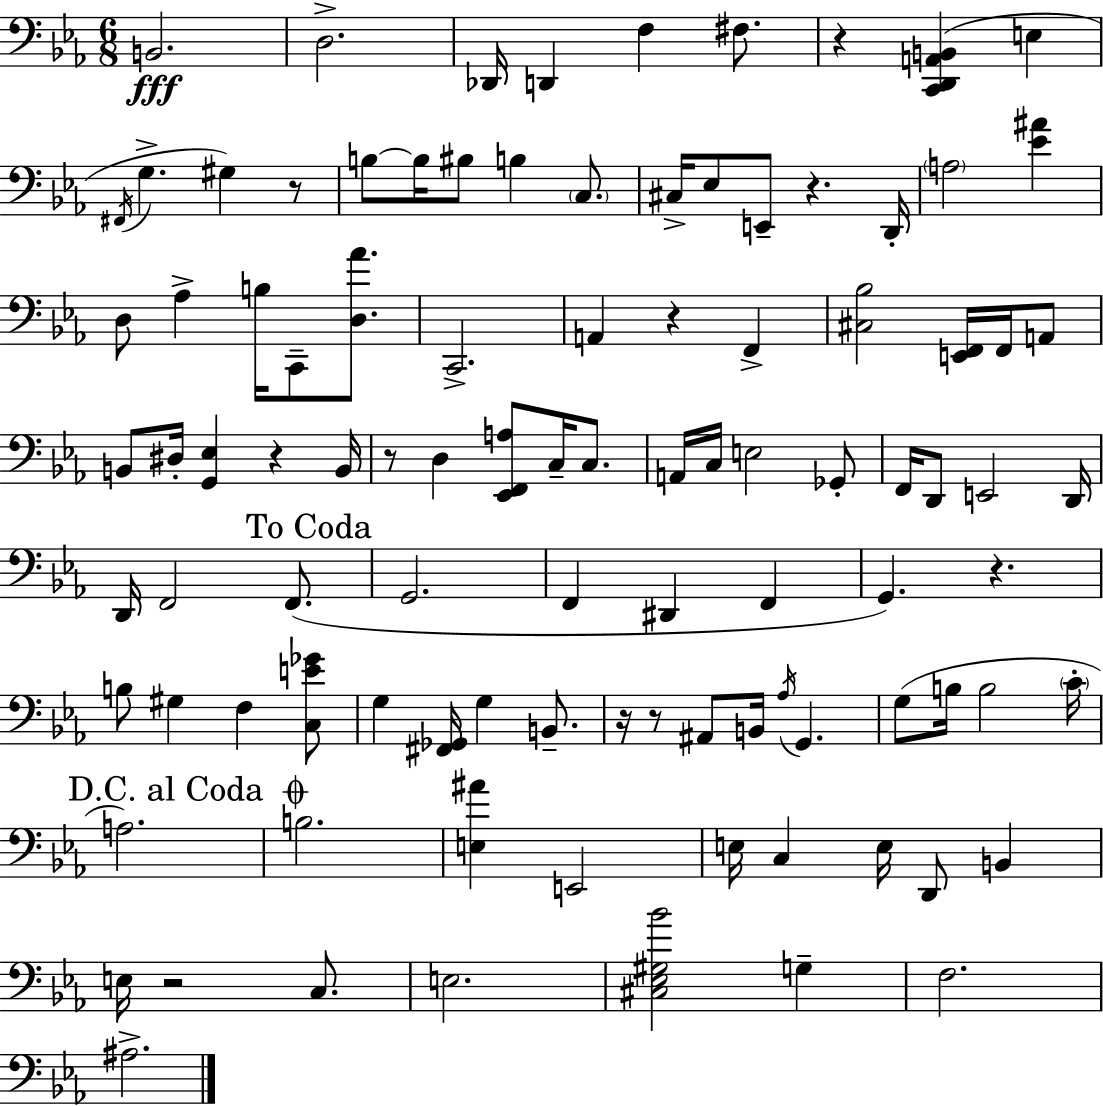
X:1
T:
M:6/8
L:1/8
K:Eb clef=bass
!fff!=B,,6 | !accent!D,6 | _D,,/2 =D,,2 F,2 ^F,3/2 | z2 ([C,,D,,=A,,=B,,]2 =E,2 |
{/^F,,/2} !accent!G,3 ^G,2) z | =B,- =B,/2 ^B, =B,2 C,3/2 | !accent!^C,/2 E, !tenuto!=E,, z3 .D,,/2 | =A,4 [E^A]2 |
D, !accent!A,2 =B,/2 !tenuto!C,, [D,A]3/2 | !accent!C,,6 | =A,,2 z2 !accent!F,,2 | [^C,B,]4 [=E,,F,,]/2 F,,/2 =A,, |
=B,, .^D,/2 [G,,E,]2 z2 =B,,/2 | z D,2 [E,,F,,=A,] !tenuto!C,/2 C,3/2 | =A,,/2 C,/2 =E,4 ._G,, | F,,/2 D,, =E,,4 D,,/2 |
D,,/2 F,,4 (F,,3/2 "^To Coda"| G,,6 | F,,2 ^D,,2 F,,2 | G,,3) z3 |
=B, ^G,2 F,2 [C,=E_G] | G,2 [^F,,_G,,]/2 =G,2 !tenuto!=B,,3/2 | z/2 z ^A,, =B,,/2 {/_A,/2} G,,3 | (G, =B,/2 =B,4 .C/2 |
=A,6) "^D.C. al Coda"| !coda!=B,6 | [=E,^A]2 =E,,4 | =E,/2 C,2 =E,/2 D,, =B,,2 |
=E,/2 z4 C,3/2 | =E,6 | [^C,E,^G,B]4 !tenuto!=G,2 | F,6 |
!accent!^A,6 |]